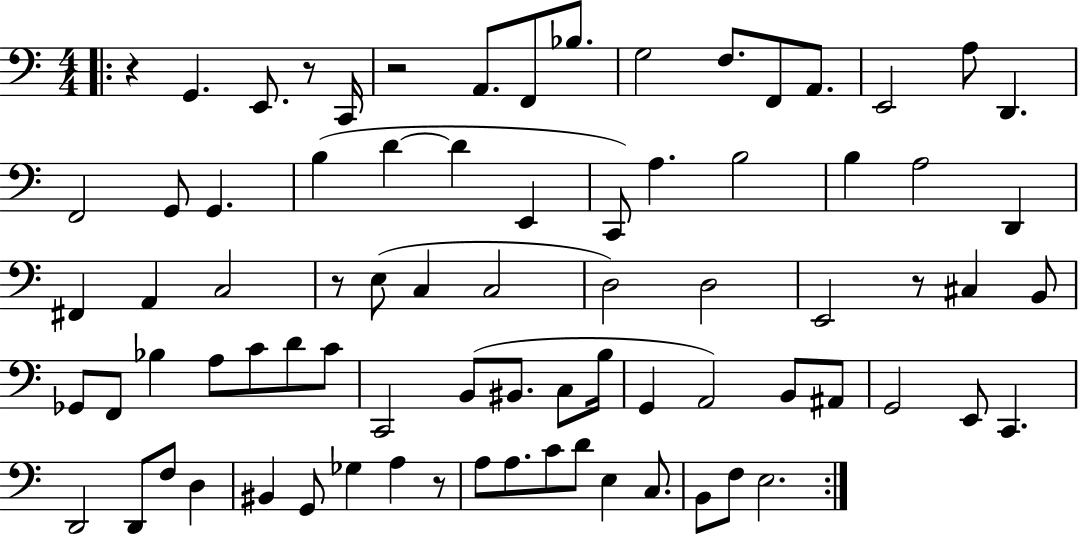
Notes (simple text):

R/q G2/q. E2/e. R/e C2/s R/h A2/e. F2/e Bb3/e. G3/h F3/e. F2/e A2/e. E2/h A3/e D2/q. F2/h G2/e G2/q. B3/q D4/q D4/q E2/q C2/e A3/q. B3/h B3/q A3/h D2/q F#2/q A2/q C3/h R/e E3/e C3/q C3/h D3/h D3/h E2/h R/e C#3/q B2/e Gb2/e F2/e Bb3/q A3/e C4/e D4/e C4/e C2/h B2/e B#2/e. C3/e B3/s G2/q A2/h B2/e A#2/e G2/h E2/e C2/q. D2/h D2/e F3/e D3/q B#2/q G2/e Gb3/q A3/q R/e A3/e A3/e. C4/e D4/e E3/q C3/e. B2/e F3/e E3/h.